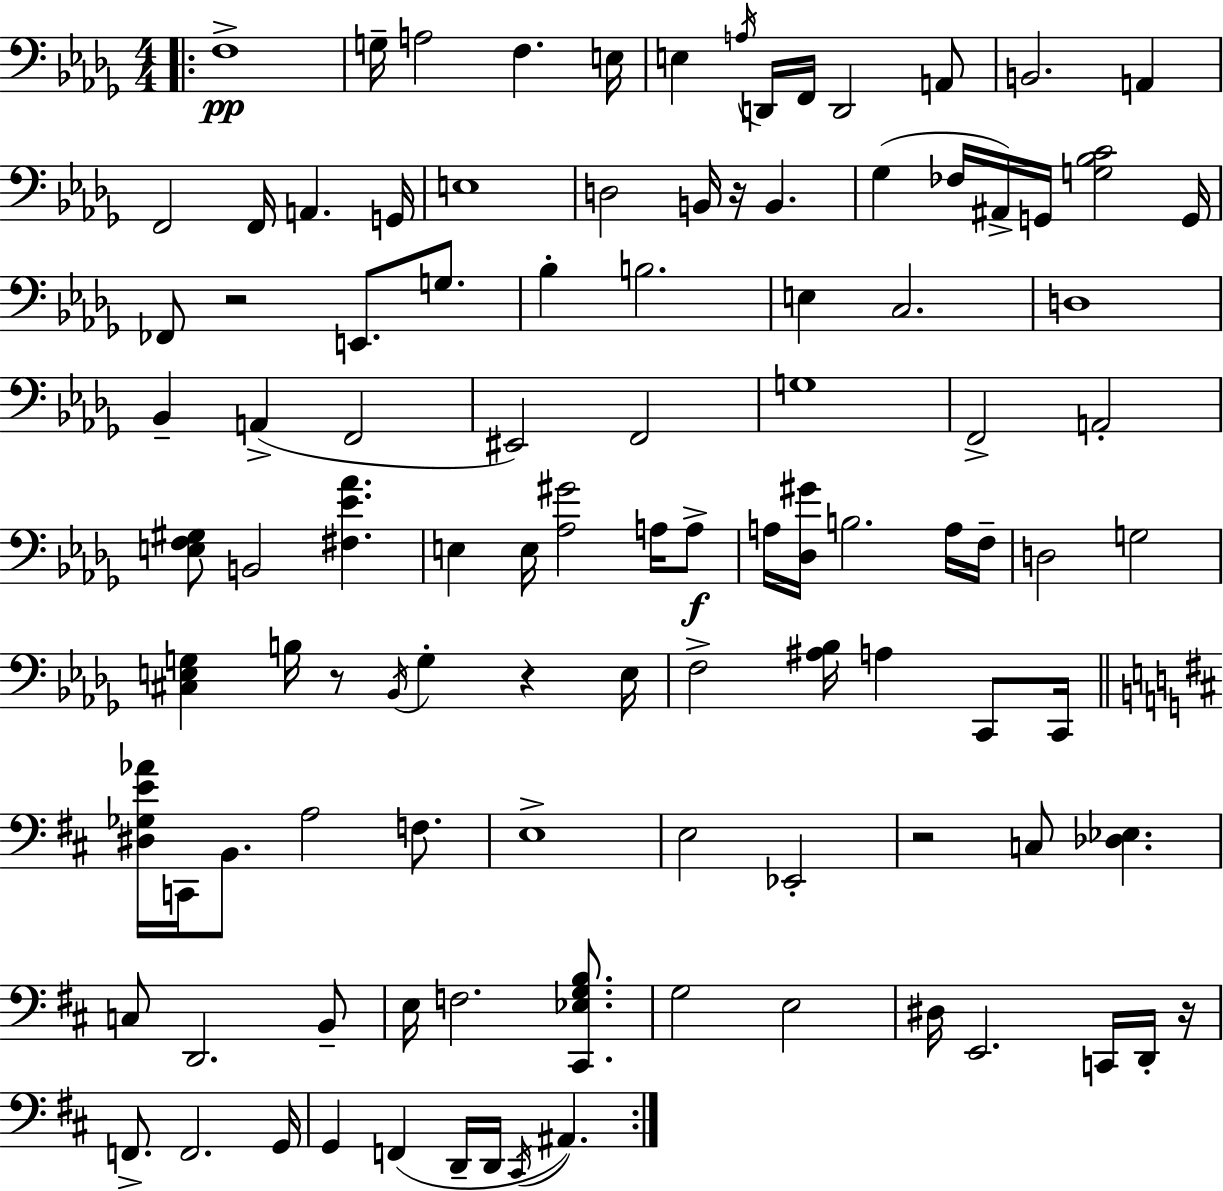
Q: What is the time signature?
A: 4/4